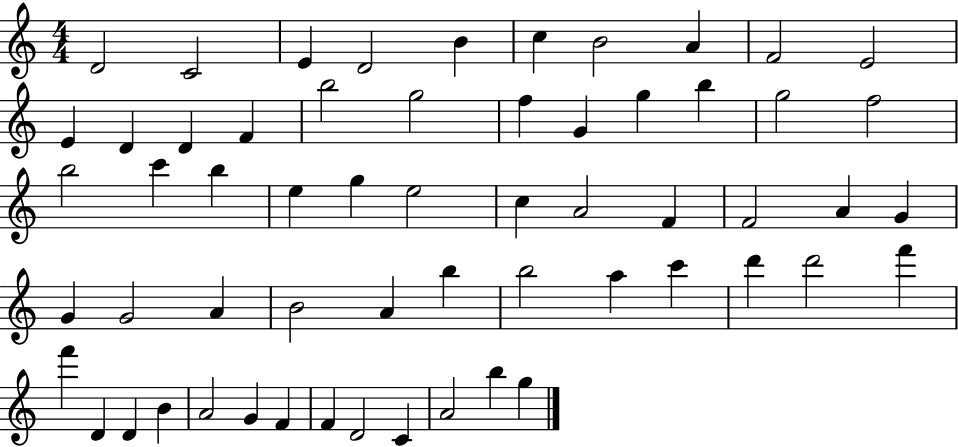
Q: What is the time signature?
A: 4/4